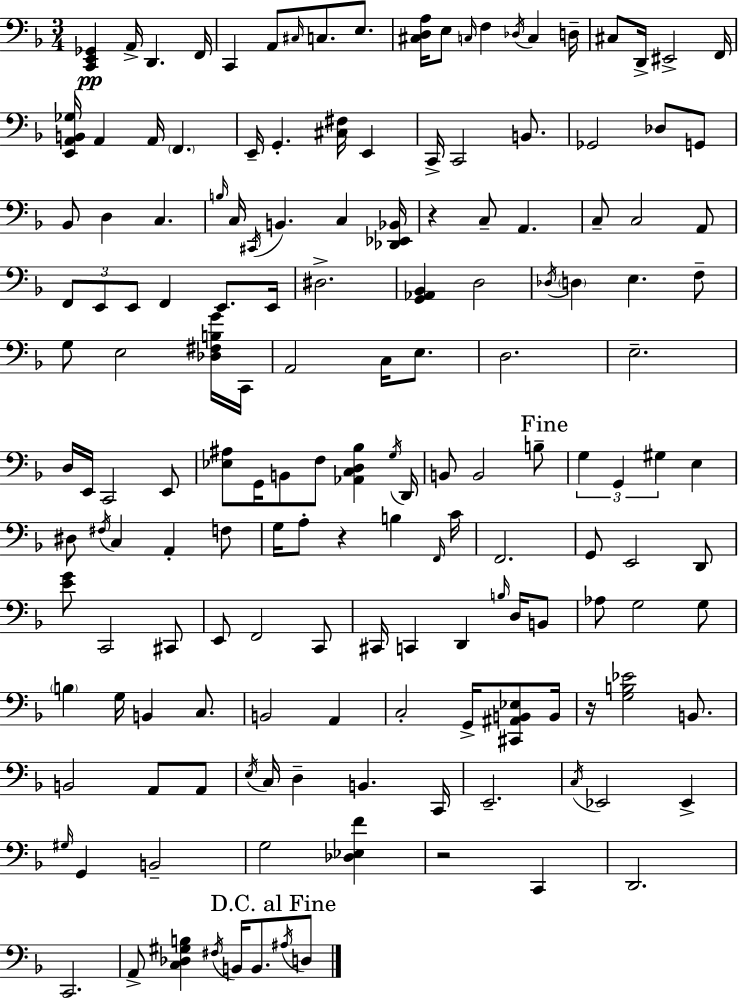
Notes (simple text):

[C2,E2,Gb2]/q A2/s D2/q. F2/s C2/q A2/e {C#3/s} C3/e. E3/e. [C#3,D3,A3]/s E3/e {C3/s} F3/q {Db3/s} C3/q D3/s C#3/e D2/s E#2/h F2/s [E2,A2,B2,Gb3]/s A2/q A2/s F2/q. E2/s G2/q. [C#3,F#3]/s E2/q C2/s C2/h B2/e. Gb2/h Db3/e G2/e Bb2/e D3/q C3/q. {B3/s} C3/s {C#2/s} B2/q. C3/q [Db2,Eb2,Bb2]/s R/q C3/e A2/q. C3/e C3/h A2/e 3(F2/e E2/e E2/e) F2/q E2/e. E2/s D#3/h. [G2,Ab2,Bb2]/q D3/h {Db3/s} D3/q E3/q. F3/e G3/e E3/h [Db3,F#3,B3,G4]/s C2/s A2/h C3/s E3/e. D3/h. E3/h. D3/s E2/s C2/h E2/e [Eb3,A#3]/e G2/s B2/e F3/e [Ab2,C3,D3,Bb3]/q {G3/s} D2/s B2/e B2/h B3/e 3(G3/q G2/q G#3/q) E3/q D#3/e {F#3/s} C3/q A2/q F3/e G3/s A3/e R/q B3/q {F2/s} C4/s F2/h. G2/e E2/h D2/e [E4,G4]/e C2/h C#2/e E2/e F2/h C2/e C#2/s C2/q D2/q {B3/s} D3/s B2/e Ab3/e G3/h G3/e B3/q G3/s B2/q C3/e. B2/h A2/q C3/h G2/s [C#2,A#2,B2,Eb3]/e B2/s R/s [G3,B3,Eb4]/h B2/e. B2/h A2/e A2/e {E3/s} C3/s D3/q B2/q. C2/s E2/h. {C3/s} Eb2/h Eb2/q {G#3/s} G2/q B2/h G3/h [Db3,Eb3,F4]/q R/h C2/q D2/h. C2/h. A2/e [C3,Db3,G#3,B3]/q {F#3/s} B2/s B2/e. {A#3/s} D3/e